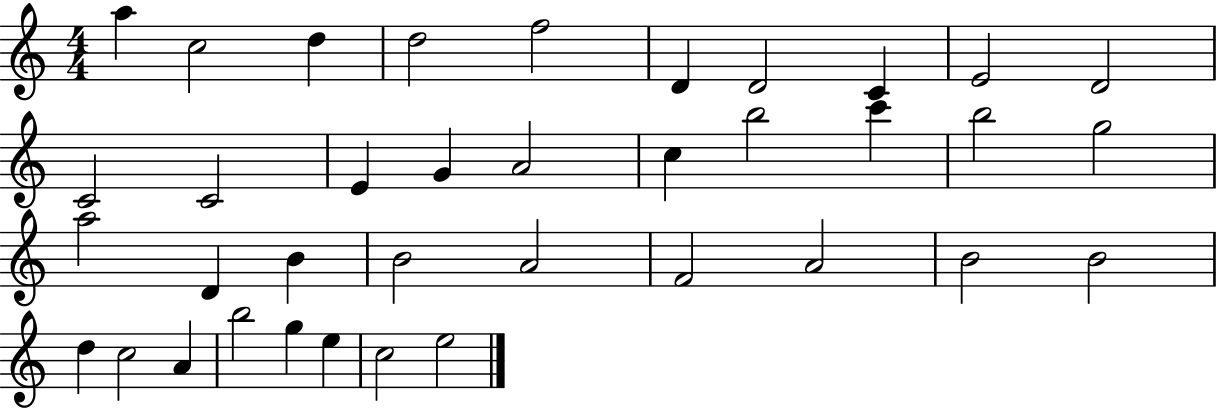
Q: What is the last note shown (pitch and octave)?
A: E5